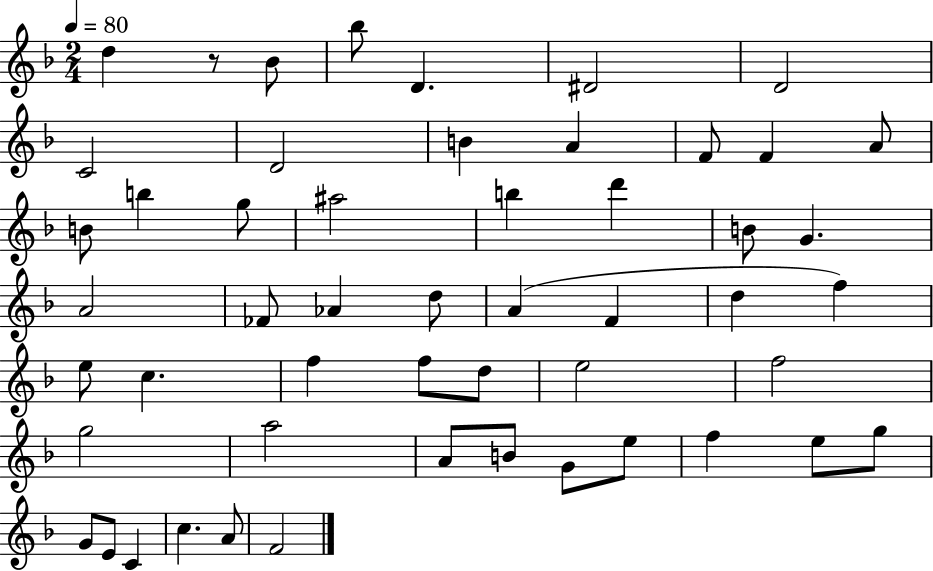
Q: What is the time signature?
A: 2/4